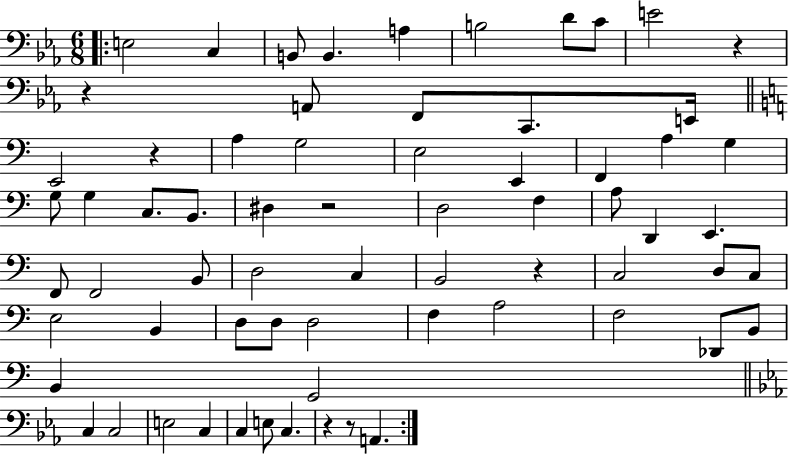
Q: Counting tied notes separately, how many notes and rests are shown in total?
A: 67